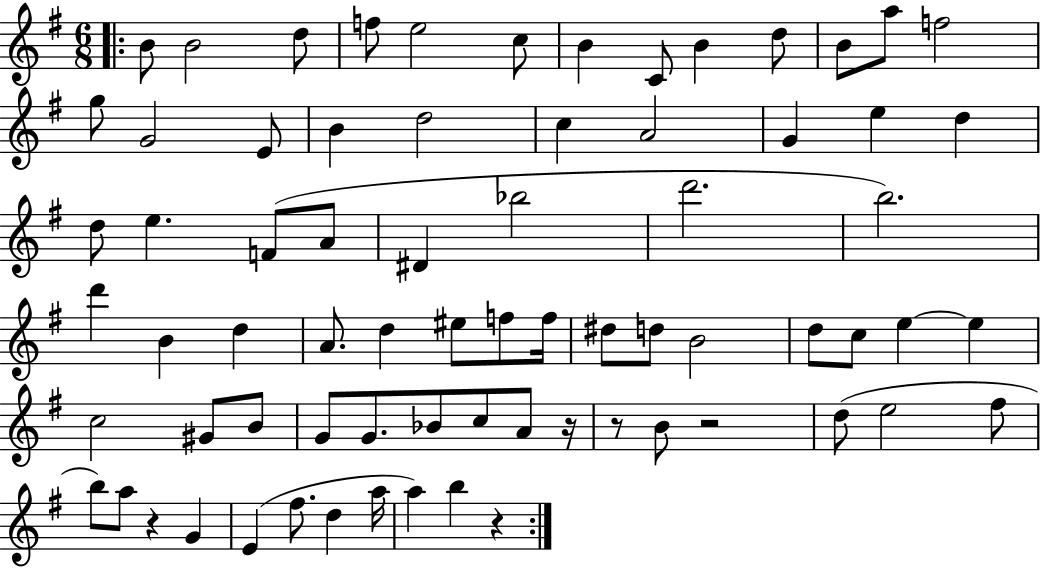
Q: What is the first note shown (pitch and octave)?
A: B4